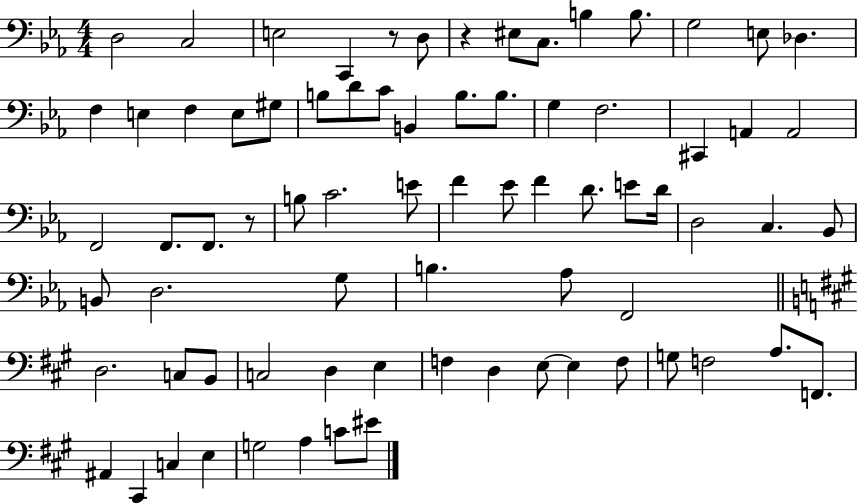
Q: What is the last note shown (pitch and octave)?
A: E#4